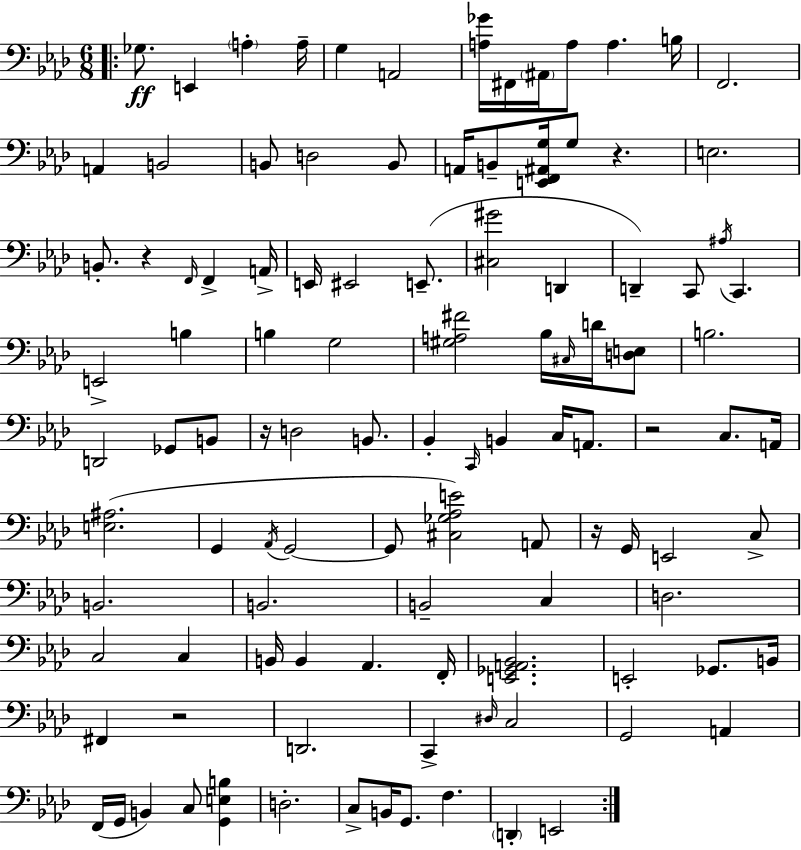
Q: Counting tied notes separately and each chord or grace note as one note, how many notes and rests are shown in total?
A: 108